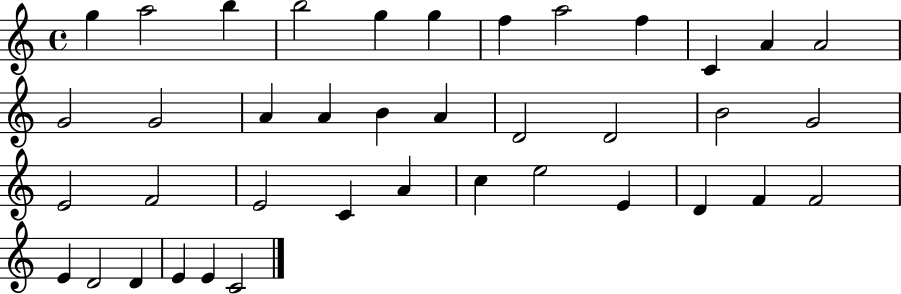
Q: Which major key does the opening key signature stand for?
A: C major